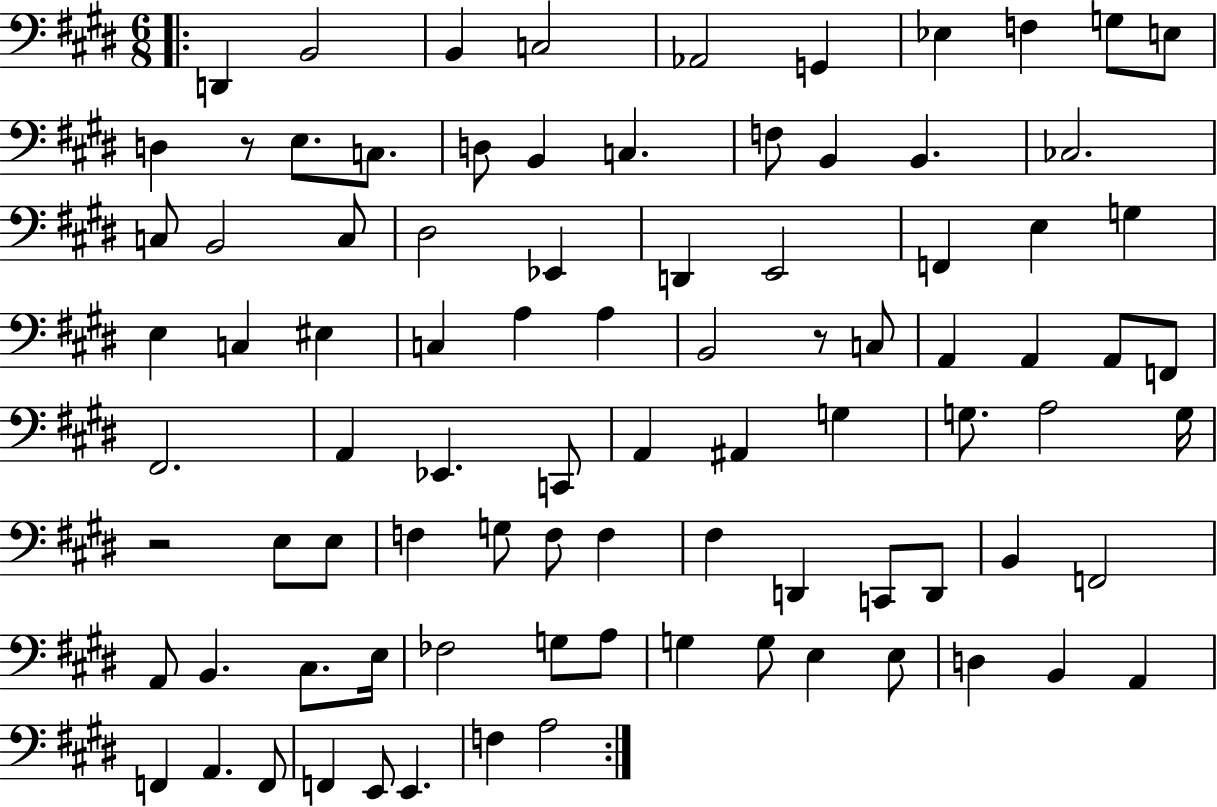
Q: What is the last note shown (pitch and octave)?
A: A3